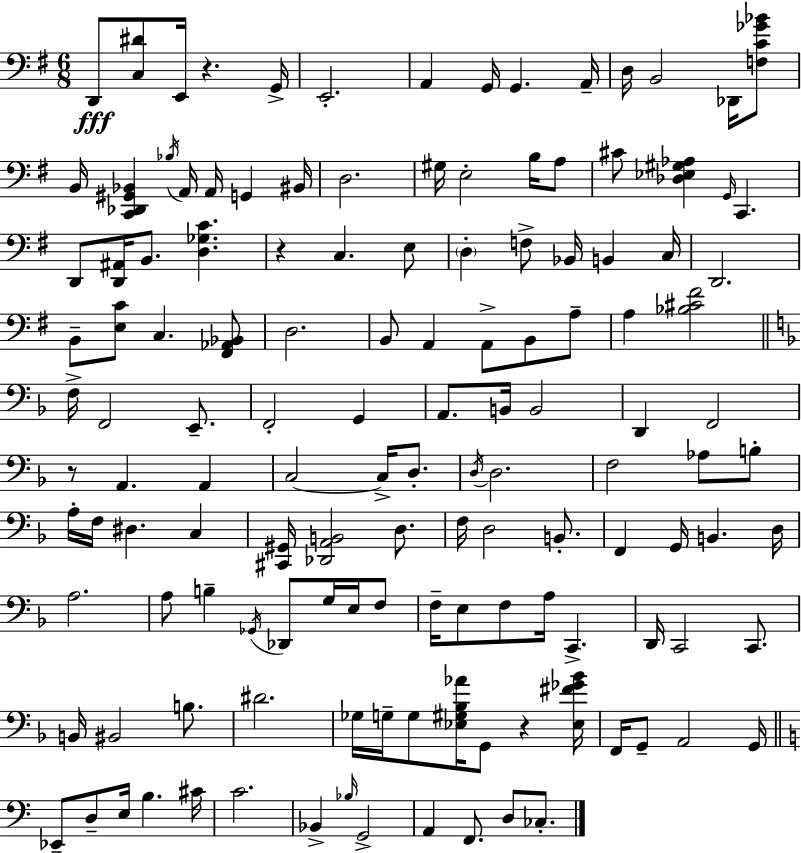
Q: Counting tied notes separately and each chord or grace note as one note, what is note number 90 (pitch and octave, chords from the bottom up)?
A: B3